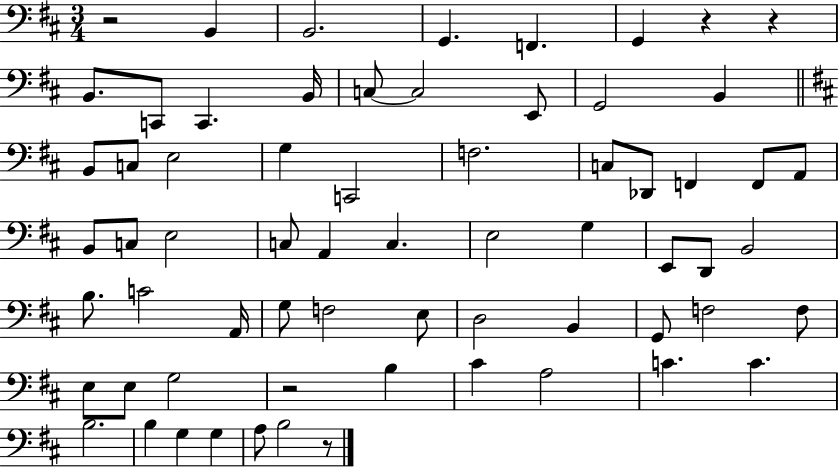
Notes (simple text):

R/h B2/q B2/h. G2/q. F2/q. G2/q R/q R/q B2/e. C2/e C2/q. B2/s C3/e C3/h E2/e G2/h B2/q B2/e C3/e E3/h G3/q C2/h F3/h. C3/e Db2/e F2/q F2/e A2/e B2/e C3/e E3/h C3/e A2/q C3/q. E3/h G3/q E2/e D2/e B2/h B3/e. C4/h A2/s G3/e F3/h E3/e D3/h B2/q G2/e F3/h F3/e E3/e E3/e G3/h R/h B3/q C#4/q A3/h C4/q. C4/q. B3/h. B3/q G3/q G3/q A3/e B3/h R/e